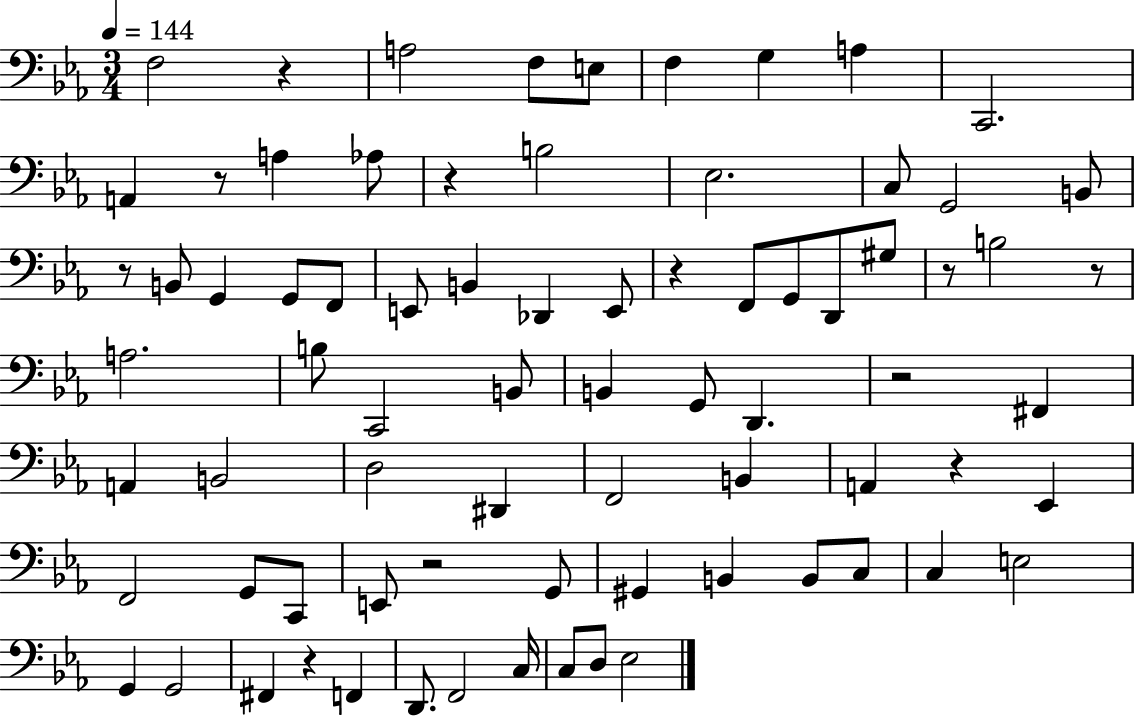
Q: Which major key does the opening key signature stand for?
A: Eb major